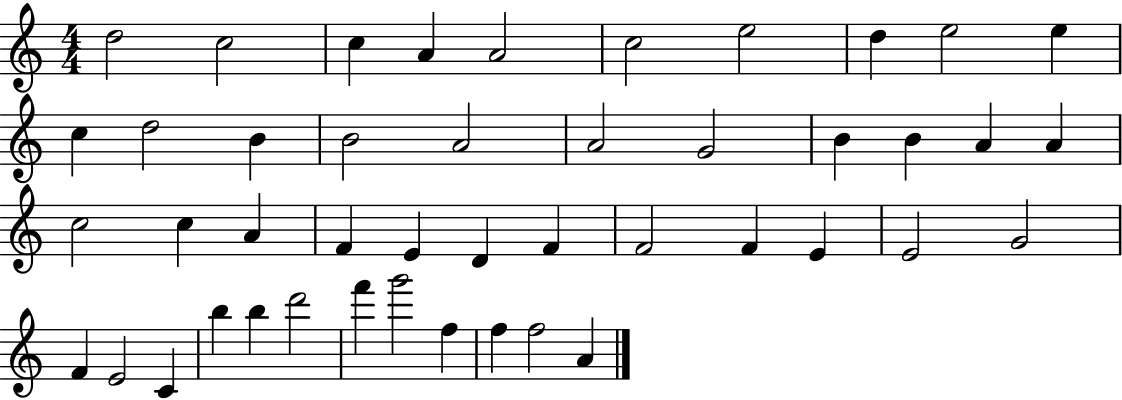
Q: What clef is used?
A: treble